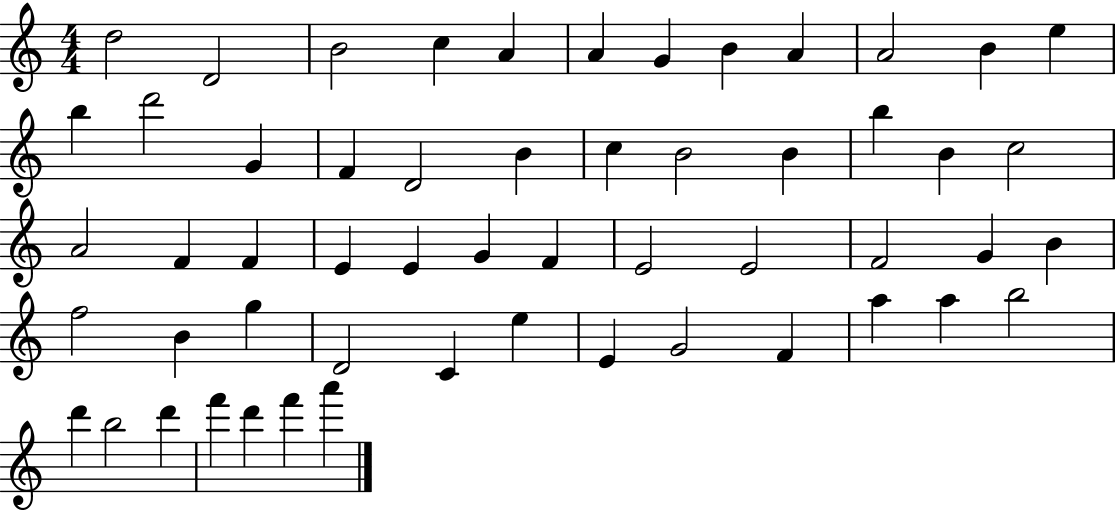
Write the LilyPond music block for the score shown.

{
  \clef treble
  \numericTimeSignature
  \time 4/4
  \key c \major
  d''2 d'2 | b'2 c''4 a'4 | a'4 g'4 b'4 a'4 | a'2 b'4 e''4 | \break b''4 d'''2 g'4 | f'4 d'2 b'4 | c''4 b'2 b'4 | b''4 b'4 c''2 | \break a'2 f'4 f'4 | e'4 e'4 g'4 f'4 | e'2 e'2 | f'2 g'4 b'4 | \break f''2 b'4 g''4 | d'2 c'4 e''4 | e'4 g'2 f'4 | a''4 a''4 b''2 | \break d'''4 b''2 d'''4 | f'''4 d'''4 f'''4 a'''4 | \bar "|."
}